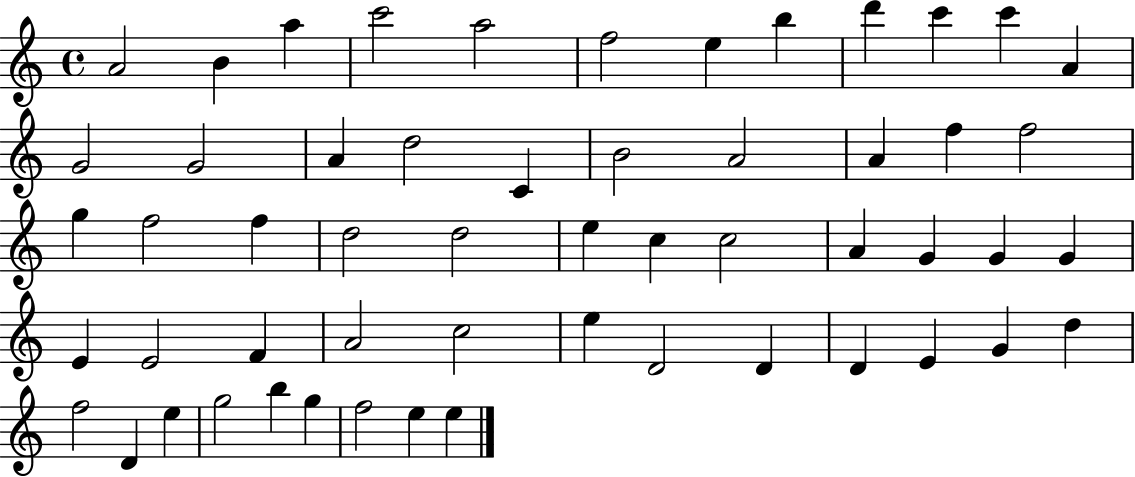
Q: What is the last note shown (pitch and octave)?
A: E5